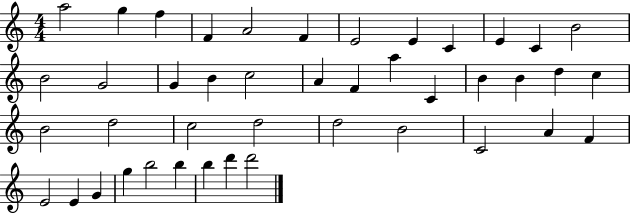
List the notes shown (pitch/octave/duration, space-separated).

A5/h G5/q F5/q F4/q A4/h F4/q E4/h E4/q C4/q E4/q C4/q B4/h B4/h G4/h G4/q B4/q C5/h A4/q F4/q A5/q C4/q B4/q B4/q D5/q C5/q B4/h D5/h C5/h D5/h D5/h B4/h C4/h A4/q F4/q E4/h E4/q G4/q G5/q B5/h B5/q B5/q D6/q D6/h